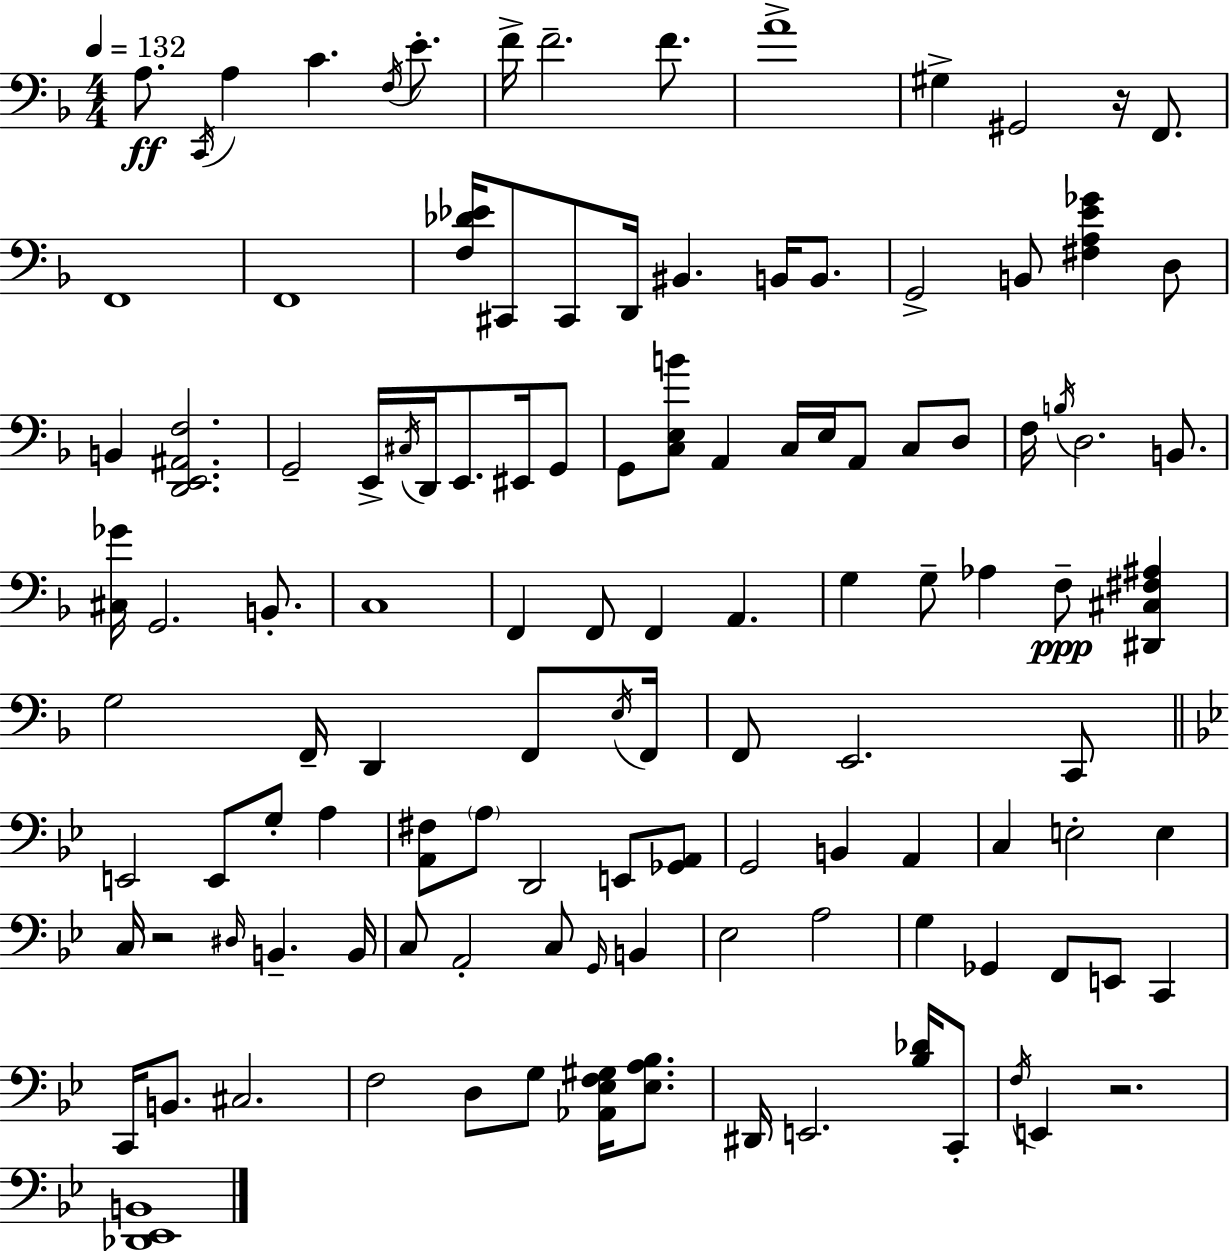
{
  \clef bass
  \numericTimeSignature
  \time 4/4
  \key d \minor
  \tempo 4 = 132
  a8.\ff \acciaccatura { c,16 } a4 c'4. \acciaccatura { f16 } e'8.-. | f'16-> f'2.-- f'8. | a'1-> | gis4-> gis,2 r16 f,8. | \break f,1 | f,1 | <f des' ees'>16 cis,8 cis,8 d,16 bis,4. b,16 b,8. | g,2-> b,8 <fis a e' ges'>4 d8 | \break b,4 <d, e, ais, f>2. | g,2-- e,16-> \acciaccatura { cis16 } d,16 e,8. eis,16 g,8 | g,8 <c e b'>8 a,4 c16 e16 a,8 c8 d8 | f16 \acciaccatura { b16 } d2. b,8. | \break <cis ges'>16 g,2. b,8.-. | c1 | f,4 f,8 f,4 a,4. | g4 g8-- aes4 f8--\ppp <dis, cis fis ais>4 | \break g2 f,16-- d,4 f,8 \acciaccatura { e16 } f,16 | f,8 e,2. c,8 | \bar "||" \break \key bes \major e,2 e,8 g8-. a4 | <a, fis>8 \parenthesize a8 d,2 e,8 <ges, a,>8 | g,2 b,4 a,4 | c4 e2-. e4 | \break c16 r2 \grace { dis16 } b,4.-- b,16 | c8 a,2-. c8 \grace { g,16 } b,4 | ees2 a2 | g4 ges,4 f,8 e,8 c,4 | \break c,16 b,8. cis2. | f2 d8 g8 <aes, ees f gis>16 <ees a bes>8. | dis,16 e,2. <bes des'>16 c,8-. | \acciaccatura { f16 } e,4 r2. | \break <des, ees, b,>1 | \bar "|."
}